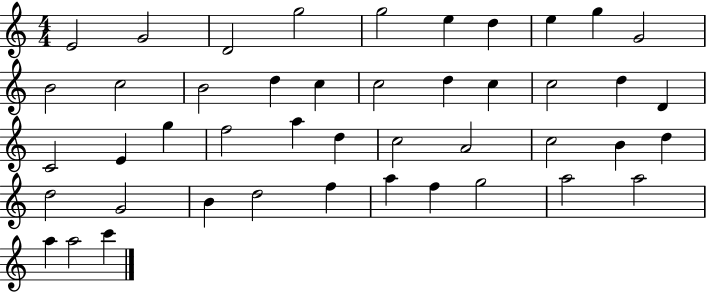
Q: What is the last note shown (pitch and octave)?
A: C6